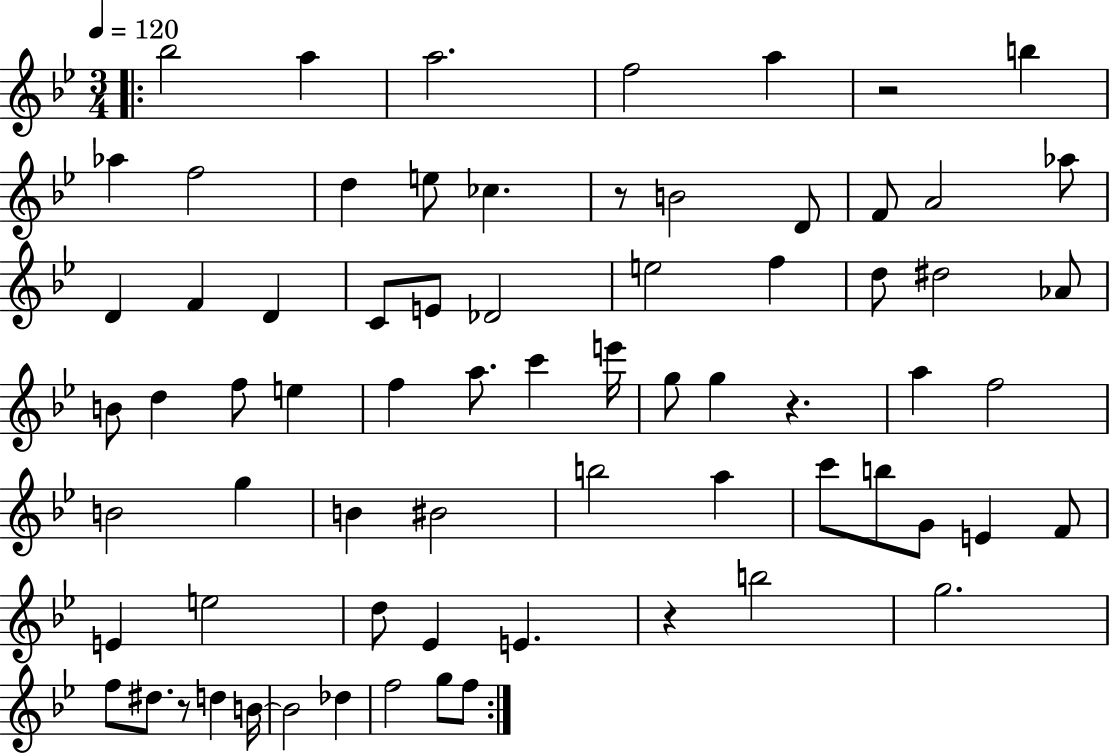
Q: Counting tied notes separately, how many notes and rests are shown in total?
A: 71